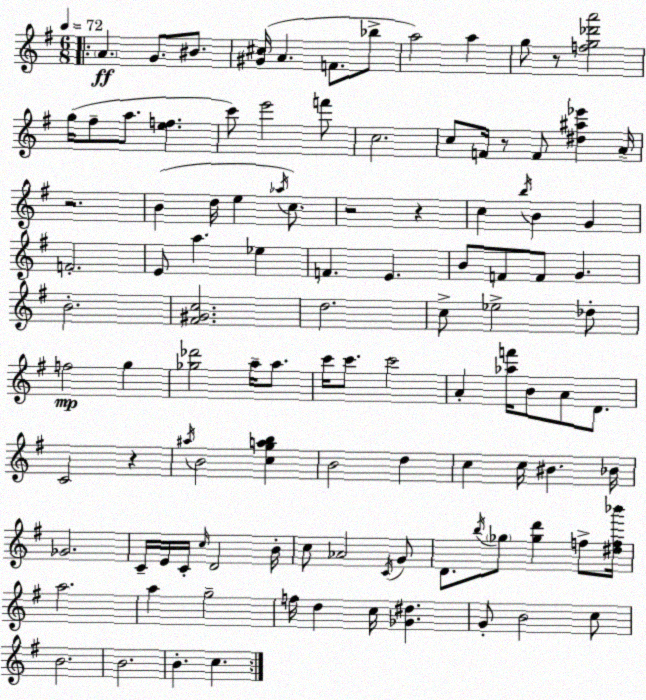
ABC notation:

X:1
T:
M:6/8
L:1/8
Q:1/4=72
K:Em
|: !ff!A3 G3/2 ^B3/2 | ([^G^c]/2 A3 =F3/2 !accent!_b | a4) a2 | g z [=fg_d'a']4 |
(g/2 !tenuto!f a3/2 [e=f]3 | c') e'4 =f' | c6 | c =F/2 z =F [^d^a_e']2 !tenuto!=A/2 |
z6 | (B2 d/2 e2 {/_a/2} c3/2) | z4 z2 | c2 {/b/2} B2 G2 |
.=F6 | E a3 _e2 | =F3 E3 | B =F =F G3 |
.B6 | [F^Gc]6 | d6 | !accent!c !accent!_e4 ._d |
!mp!=f4 g2 | [_g_d']4 !tenuto!a/2 a3/2 | c'/2 c'3/2 c'4 | .A2 [_a=f']/2 B =A D3/2 |
C4 z2 | {/^a/2} B4 [cg=ab]2 | B4 d2 | c2 c/2 ^B3 _B/2 |
_G6 | !tenuto!C/2 E/2 .C/2 {c/2} D4 .B/2 | c _A4 {/C/2} G | D3/2 {/b/2} _g [_gd']2 !accent!=f [^d=f_b']/2 |
a6 | a2 !tenuto!g4 | =f/2 d2 c/2 [_G^d]3 | .G B4 c |
B6 | B6 | .B3 c3 :|